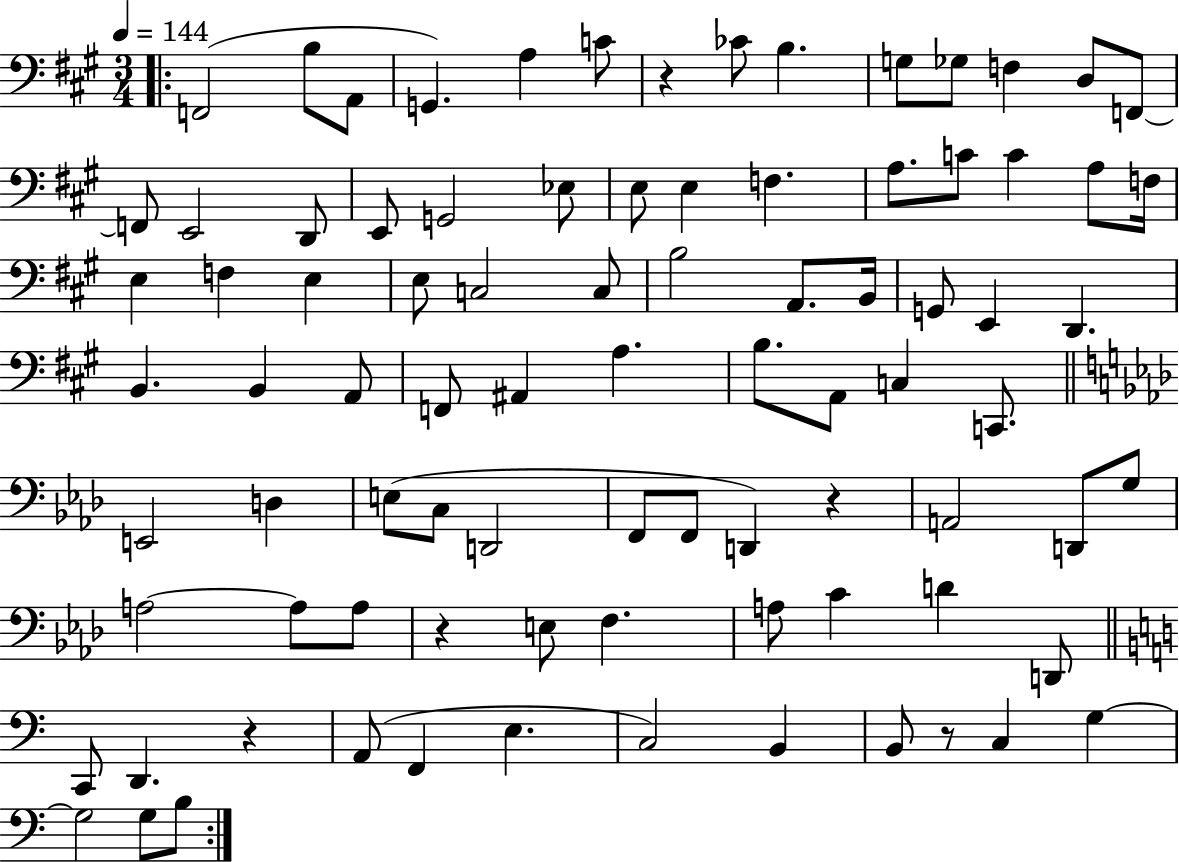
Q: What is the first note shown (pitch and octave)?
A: F2